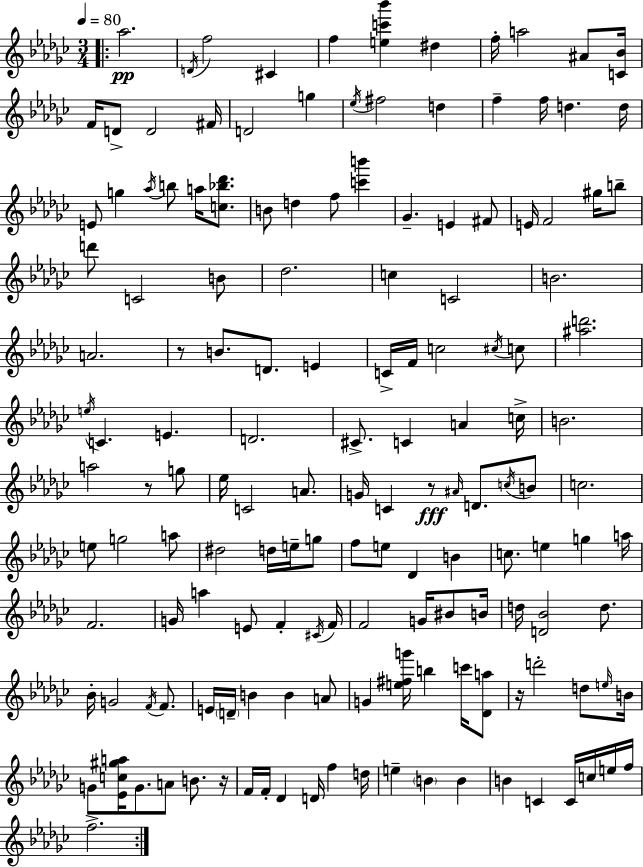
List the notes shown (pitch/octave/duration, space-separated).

Ab5/h. {D4/s} F5/h C#4/q F5/q [E5,C6,Bb6]/q D#5/q F5/s A5/h A#4/e [C4,Bb4]/s F4/s D4/e D4/h F#4/s D4/h G5/q {Eb5/s} F#5/h D5/q F5/q F5/s D5/q. D5/s E4/e G5/q {Ab5/s} B5/e A5/s [C5,Bb5,Db6]/e. B4/e D5/q F5/e [C6,B6]/q Gb4/q. E4/q F#4/e E4/s F4/h G#5/s B5/e D6/e C4/h B4/e Db5/h. C5/q C4/h B4/h. A4/h. R/e B4/e. D4/e. E4/q C4/s F4/s C5/h {C#5/s} C5/e [A#5,D6]/h. {E5/s} C4/q. E4/q. D4/h. C#4/e. C4/q A4/q C5/s B4/h. A5/h R/e G5/e Eb5/s C4/h A4/e. G4/s C4/q R/e {A#4/s} D4/e. {C5/s} B4/e C5/h. E5/e G5/h A5/e D#5/h D5/s E5/s G5/e F5/e E5/e Db4/q B4/q C5/e. E5/q G5/q A5/s F4/h. G4/s A5/q E4/e F4/q {C#4/s} F4/s F4/h G4/s B#4/e B4/s D5/s [D4,Bb4]/h D5/e. Bb4/s G4/h {F4/s} F4/e. E4/s D4/s B4/q B4/q A4/e G4/q [E5,F#5,G6]/s B5/q C6/s [Db4,A5]/e R/s D6/h D5/e {E5/s} B4/s G4/e [Eb4,C5,G#5,A5]/s G4/e. A4/e B4/e. R/s F4/s F4/s Db4/q D4/s F5/q D5/s E5/q B4/q B4/q B4/q C4/q C4/s C5/s E5/s F5/s F5/h.